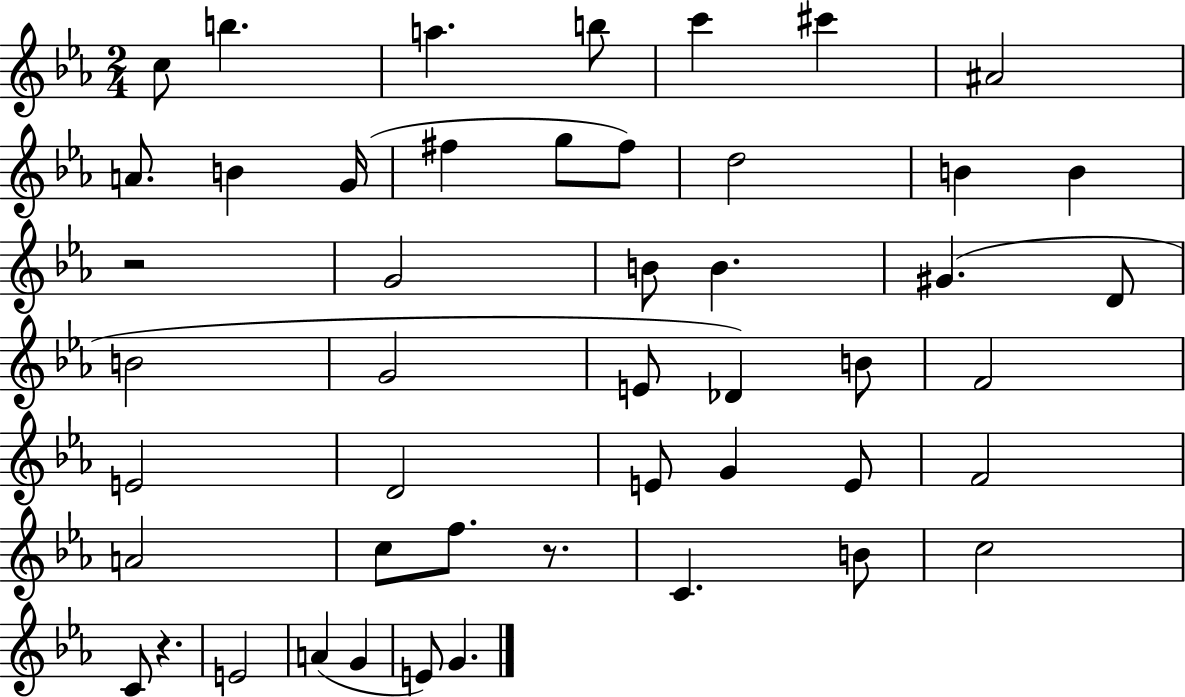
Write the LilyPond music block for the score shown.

{
  \clef treble
  \numericTimeSignature
  \time 2/4
  \key ees \major
  c''8 b''4. | a''4. b''8 | c'''4 cis'''4 | ais'2 | \break a'8. b'4 g'16( | fis''4 g''8 fis''8) | d''2 | b'4 b'4 | \break r2 | g'2 | b'8 b'4. | gis'4.( d'8 | \break b'2 | g'2 | e'8 des'4) b'8 | f'2 | \break e'2 | d'2 | e'8 g'4 e'8 | f'2 | \break a'2 | c''8 f''8. r8. | c'4. b'8 | c''2 | \break c'8 r4. | e'2 | a'4( g'4 | e'8) g'4. | \break \bar "|."
}